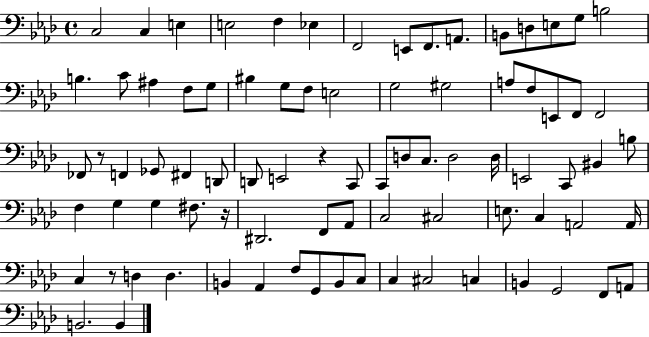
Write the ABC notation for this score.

X:1
T:
M:C
L:1/8
K:Ab clef=bass
C,4 C,2 =E,2 | =E,4 F,2 _E,2 | F,,4 =E,, F,,3/2 =A,,3/2 | =B,, =D, =E, G, =B,4 |
=B,3 C ^A,2 F, G, | ^B,2 G, F, =E,4 | G,4 ^G,4 | =A, F, =E,, F,, F,,4 |
_F,, z =F,,2 _G,, ^F,,2 =D,, | =D,, =E,,4 z2 C,, | C,, =D, C,3/2 =D,4 =D,/2 | =E,,4 C,, ^B,,2 =B, |
F,2 G,2 G,2 ^F,3/2 z/2 | ^D,,6 F,, A,, | C,4 ^C,4 | =E,3/2 C,2 =A,,4 =A,,/2 |
C,2 z =D,2 =D,3 | =B,,2 A,,2 F, G,, =B,, C, | C,2 ^C,4 =C,2 | =B,,2 G,,4 F,, =A,, |
=B,,6 =B,,2 |]